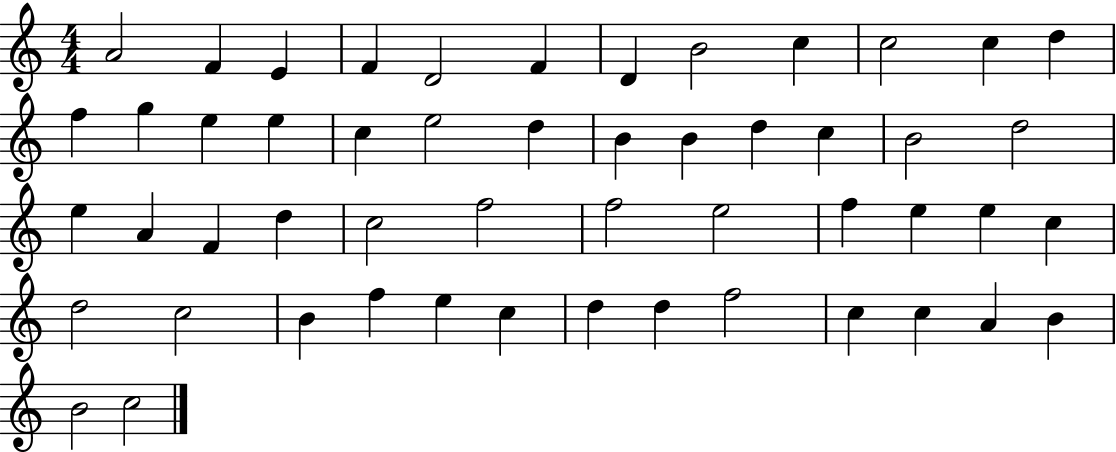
{
  \clef treble
  \numericTimeSignature
  \time 4/4
  \key c \major
  a'2 f'4 e'4 | f'4 d'2 f'4 | d'4 b'2 c''4 | c''2 c''4 d''4 | \break f''4 g''4 e''4 e''4 | c''4 e''2 d''4 | b'4 b'4 d''4 c''4 | b'2 d''2 | \break e''4 a'4 f'4 d''4 | c''2 f''2 | f''2 e''2 | f''4 e''4 e''4 c''4 | \break d''2 c''2 | b'4 f''4 e''4 c''4 | d''4 d''4 f''2 | c''4 c''4 a'4 b'4 | \break b'2 c''2 | \bar "|."
}